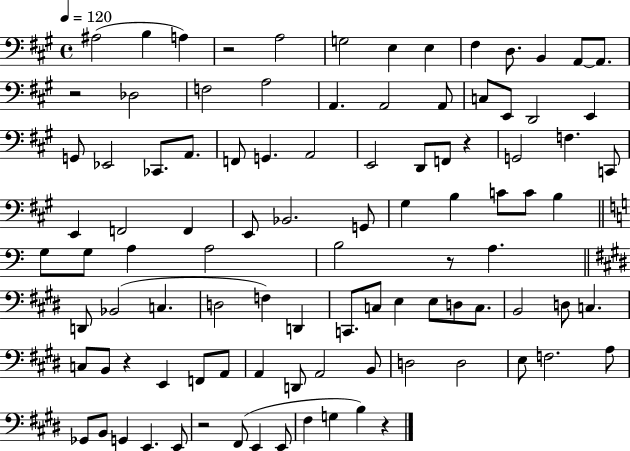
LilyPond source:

{
  \clef bass
  \time 4/4
  \defaultTimeSignature
  \key a \major
  \tempo 4 = 120
  ais2( b4 a4) | r2 a2 | g2 e4 e4 | fis4 d8. b,4 a,8~ a,8. | \break r2 des2 | f2 a2 | a,4. a,2 a,8 | c8 e,8 d,2 e,4 | \break g,8 ees,2 ces,8. a,8. | f,8 g,4. a,2 | e,2 d,8 f,8 r4 | g,2 f4. c,8 | \break e,4 f,2 f,4 | e,8 bes,2. g,8 | gis4 b4 c'8 c'8 b4 | \bar "||" \break \key a \minor g8 g8 a4 a2 | b2 r8 a4. | \bar "||" \break \key e \major d,8 bes,2( c4. | d2 f4) d,4 | c,8. c8 e4 e8 d8 c8. | b,2 d8 c4. | \break c8 b,8 r4 e,4 f,8 a,8 | a,4 d,8 a,2 b,8 | d2 d2 | e8 f2. a8 | \break ges,8 b,8 g,4 e,4. e,8 | r2 fis,8( e,4 e,8 | fis4 g4 b4) r4 | \bar "|."
}